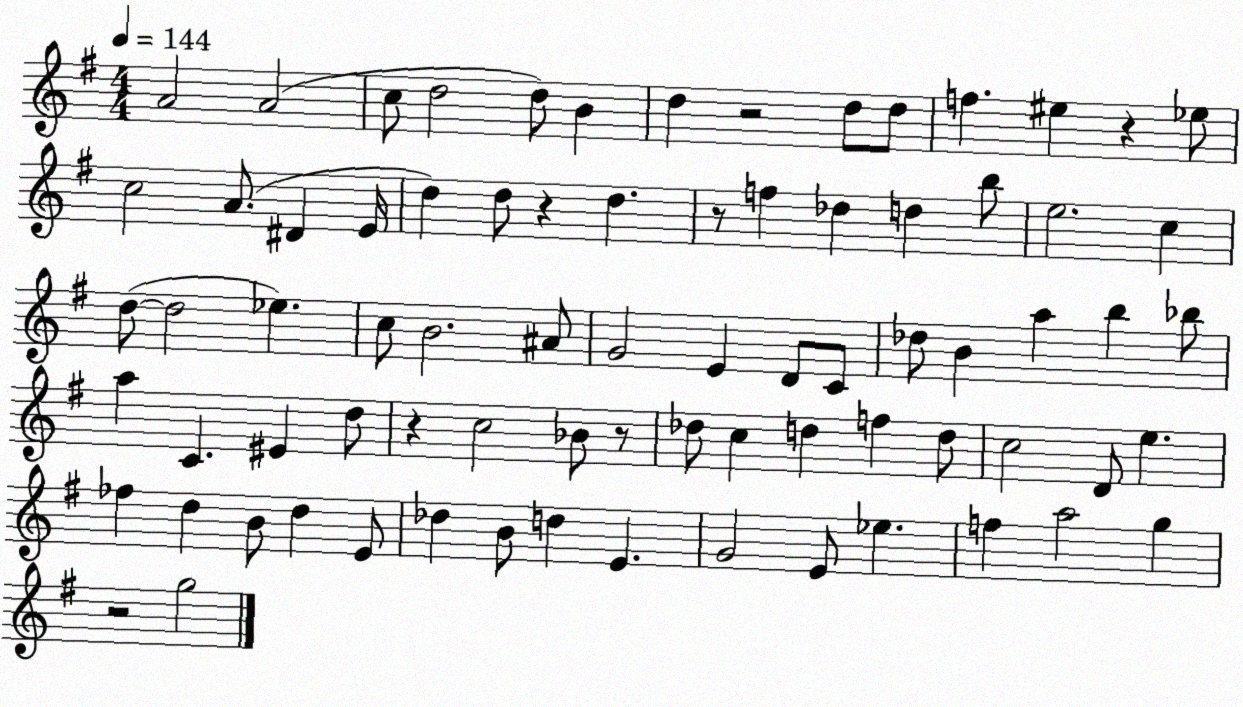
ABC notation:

X:1
T:
M:4/4
L:1/8
Q:1/4=144
K:G
A4 (A4 | c d4 d) B2 | d2 z4 d d | =f3 ^e2 z2 _e |
c4 (A3/2 ^D2 E/2 | d2) d z2 d3 | z =f2 _d2 =d2 b | e6 c2 |
(d- d4 _e3) | c B6 ^A | G4 E2 D C | _d B2 a2 b2 _b |
a2 C3 ^E2 d | z2 c4 _B z | _d c2 =d2 =f2 =d | c4 D e3 |
_f2 d2 B d2 E | _d2 B =d2 E3 | G4 E _e3 | =f2 a4 g2 |
z4 g4 |]